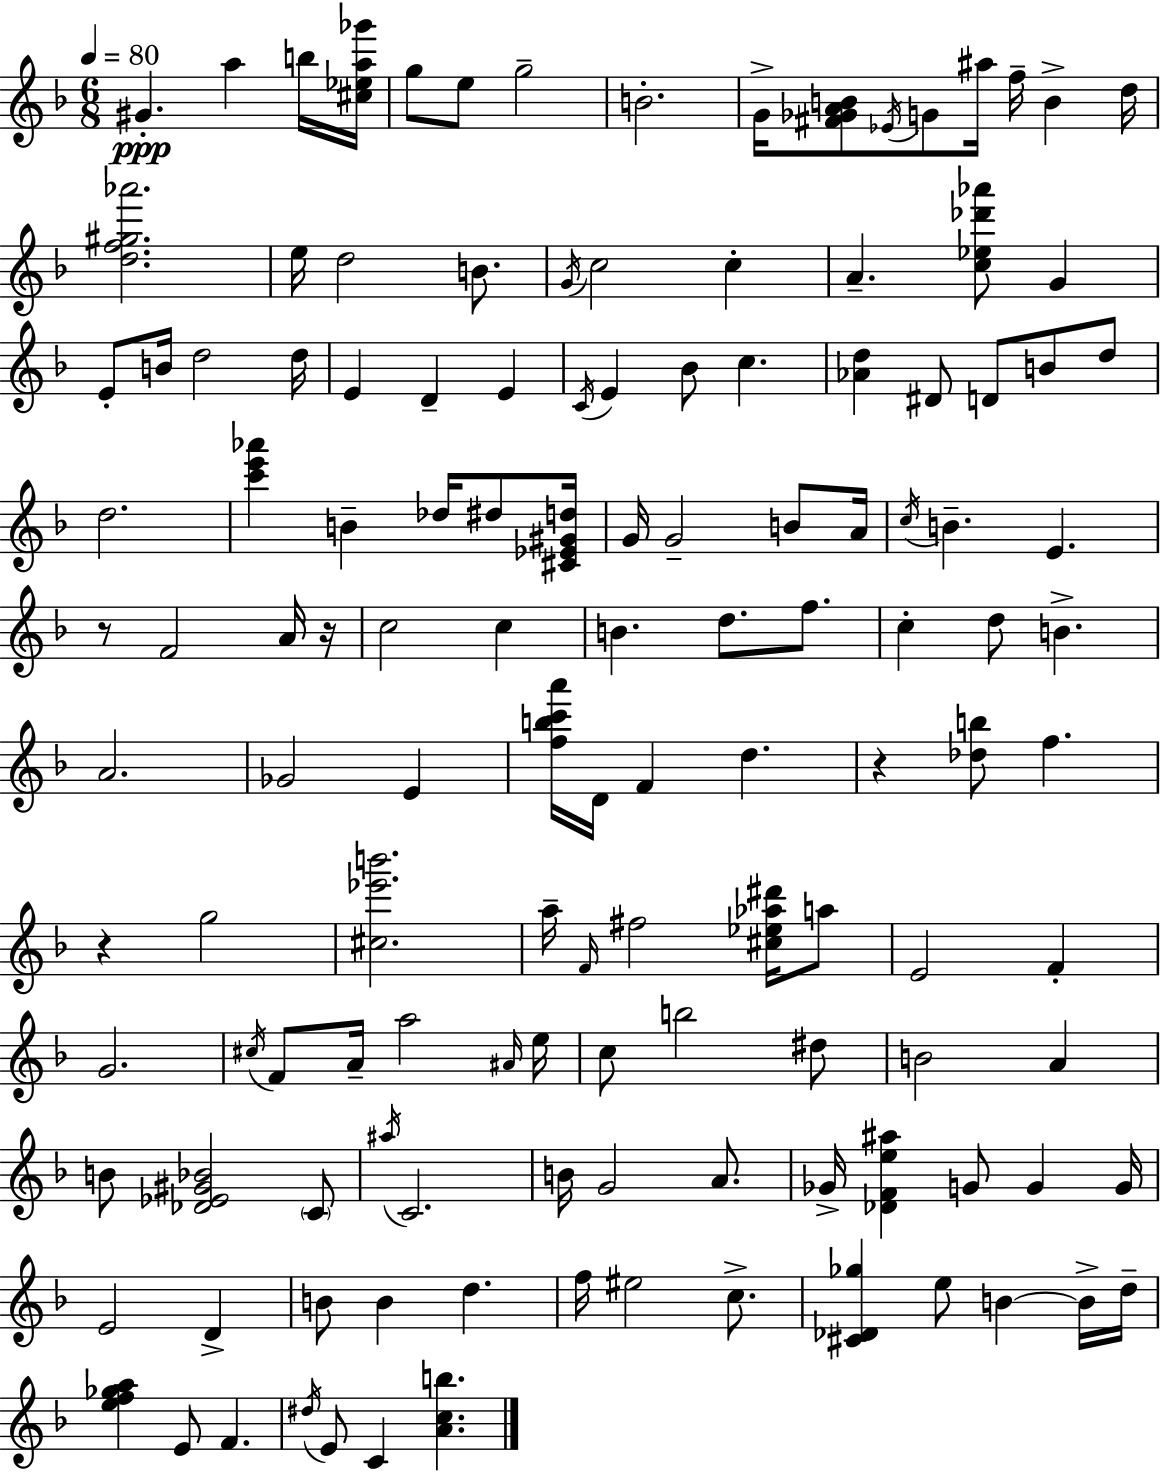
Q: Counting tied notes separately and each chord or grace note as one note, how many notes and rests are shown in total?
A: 132